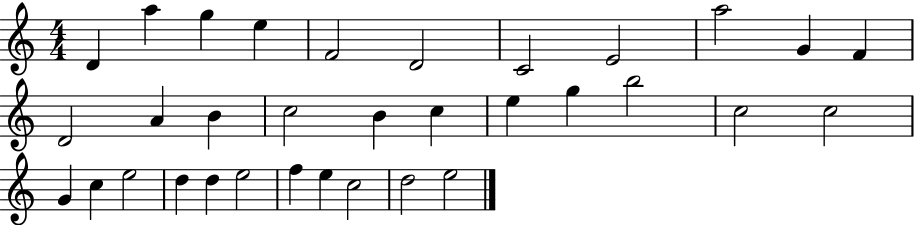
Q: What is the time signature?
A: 4/4